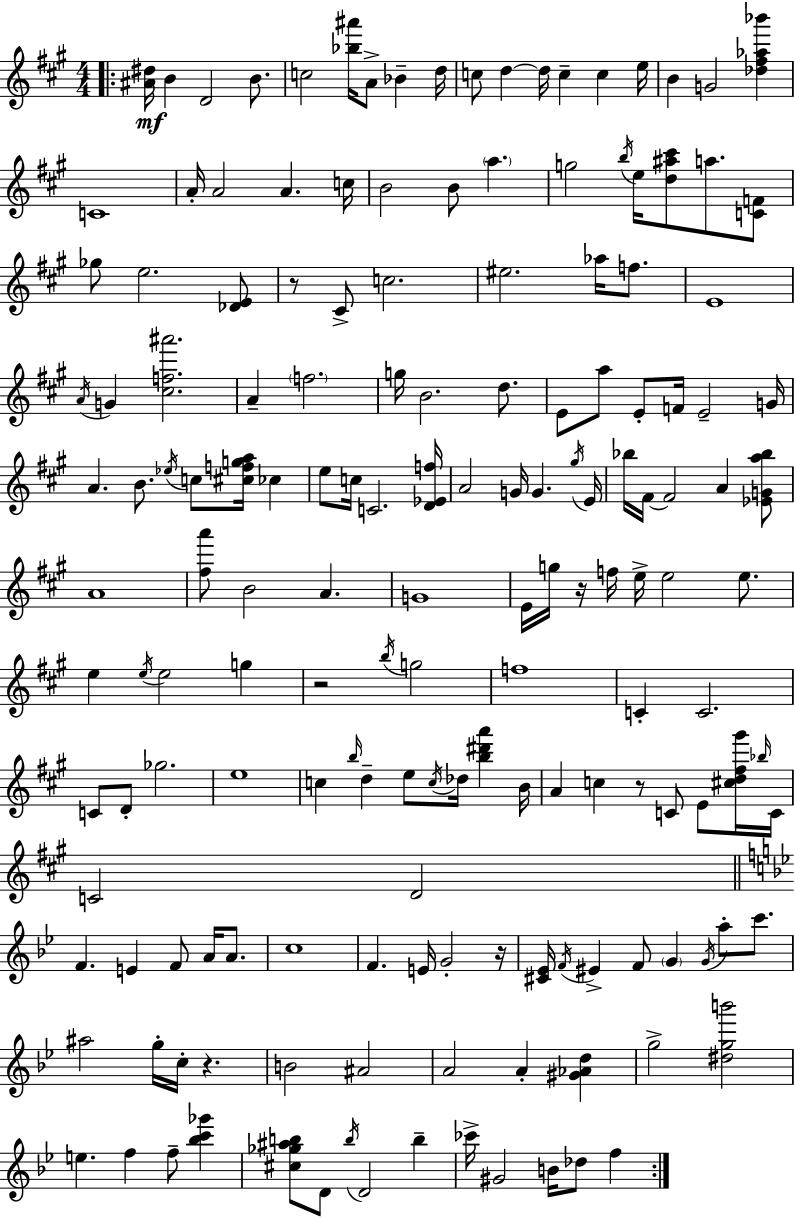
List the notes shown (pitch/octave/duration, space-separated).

[A#4,D#5]/s B4/q D4/h B4/e. C5/h [Bb5,A#6]/s A4/e Bb4/q D5/s C5/e D5/q D5/s C5/q C5/q E5/s B4/q G4/h [Db5,F#5,Ab5,Bb6]/q C4/w A4/s A4/h A4/q. C5/s B4/h B4/e A5/q. G5/h {B5/s} E5/s [D5,A#5,C#6]/e A5/e. [C4,F4]/e Gb5/e E5/h. [Db4,E4]/e R/e C#4/e C5/h. E#5/h. Ab5/s F5/e. E4/w {A4/s} G4/q [C#5,F5,A#6]/h. A4/q F5/h. G5/s B4/h. D5/e. E4/e A5/e E4/e F4/s E4/h G4/s A4/q. B4/e. {Eb5/s} C5/e [C#5,F5,G5,A5]/s Cb5/q E5/e C5/s C4/h. [D4,Eb4,F5]/s A4/h G4/s G4/q. {G#5/s} E4/s Bb5/s F#4/s F#4/h A4/q [Eb4,G4,A5,Bb5]/e A4/w [F#5,A6]/e B4/h A4/q. G4/w E4/s G5/s R/s F5/s E5/s E5/h E5/e. E5/q {E5/s} E5/h G5/q R/h {B5/s} G5/h F5/w C4/q C4/h. C4/e D4/e Gb5/h. E5/w C5/q {B5/s} D5/q E5/e {C5/s} Db5/s [B5,D#6,A6]/q B4/s A4/q C5/q R/e C4/e E4/e [C#5,D5,F#5,G#6]/s {Bb5/s} C4/s C4/h D4/h F4/q. E4/q F4/e A4/s A4/e. C5/w F4/q. E4/s G4/h R/s [C#4,Eb4]/s {F4/s} E#4/q F4/e G4/q {G4/s} A5/e C6/e. A#5/h G5/s C5/s R/q. B4/h A#4/h A4/h A4/q [G#4,Ab4,D5]/q G5/h [D#5,G5,B6]/h E5/q. F5/q F5/e [Bb5,C6,Gb6]/q [C#5,Gb5,A#5,B5]/e D4/e {B5/s} D4/h B5/q Cb6/s G#4/h B4/s Db5/e F5/q